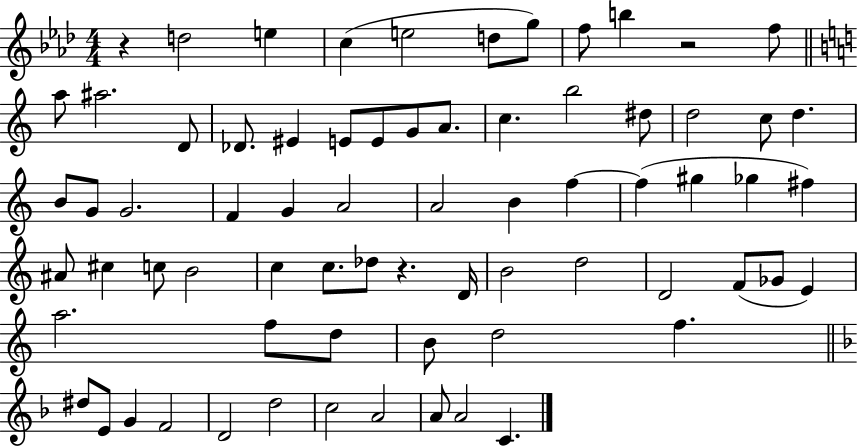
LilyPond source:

{
  \clef treble
  \numericTimeSignature
  \time 4/4
  \key aes \major
  r4 d''2 e''4 | c''4( e''2 d''8 g''8) | f''8 b''4 r2 f''8 | \bar "||" \break \key c \major a''8 ais''2. d'8 | des'8. eis'4 e'8 e'8 g'8 a'8. | c''4. b''2 dis''8 | d''2 c''8 d''4. | \break b'8 g'8 g'2. | f'4 g'4 a'2 | a'2 b'4 f''4~ | f''4( gis''4 ges''4 fis''4) | \break ais'8 cis''4 c''8 b'2 | c''4 c''8. des''8 r4. d'16 | b'2 d''2 | d'2 f'8( ges'8 e'4) | \break a''2. f''8 d''8 | b'8 d''2 f''4. | \bar "||" \break \key f \major dis''8 e'8 g'4 f'2 | d'2 d''2 | c''2 a'2 | a'8 a'2 c'4. | \break \bar "|."
}